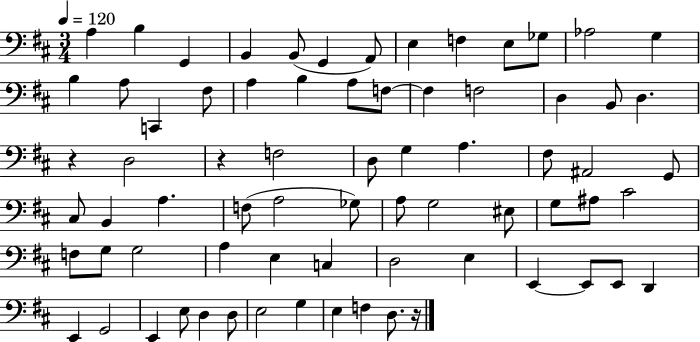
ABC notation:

X:1
T:
M:3/4
L:1/8
Q:1/4=120
K:D clef=bass
A,2 B,2 G,,2 | B,,2 (B,, G,,2 A,,) | E,2 =F,2 E, _G, | _A,4 G,2 |
B,2 A, =C,,2 F, | A,2 B,2 A, =F,- | =F,2 =F,4 | D,2 B,, D,3 |
z2 D,4 | z2 =F,4 | D, G,2 A,3 | F, ^A,,4 G,, |
C, B,,2 A,3 | (=F, A,4 _G,) | A, G,4 ^E, | G, ^A, C4 |
=F, G, G,4 | A,2 E,2 =C,2 | D,4 E,2 | E,,2- E,, E,, D,,2 |
E,,2 G,,4 | E,,2 E, D,2 D, | E,4 G,2 | E,2 =F,2 D,3/2 z/2 |]